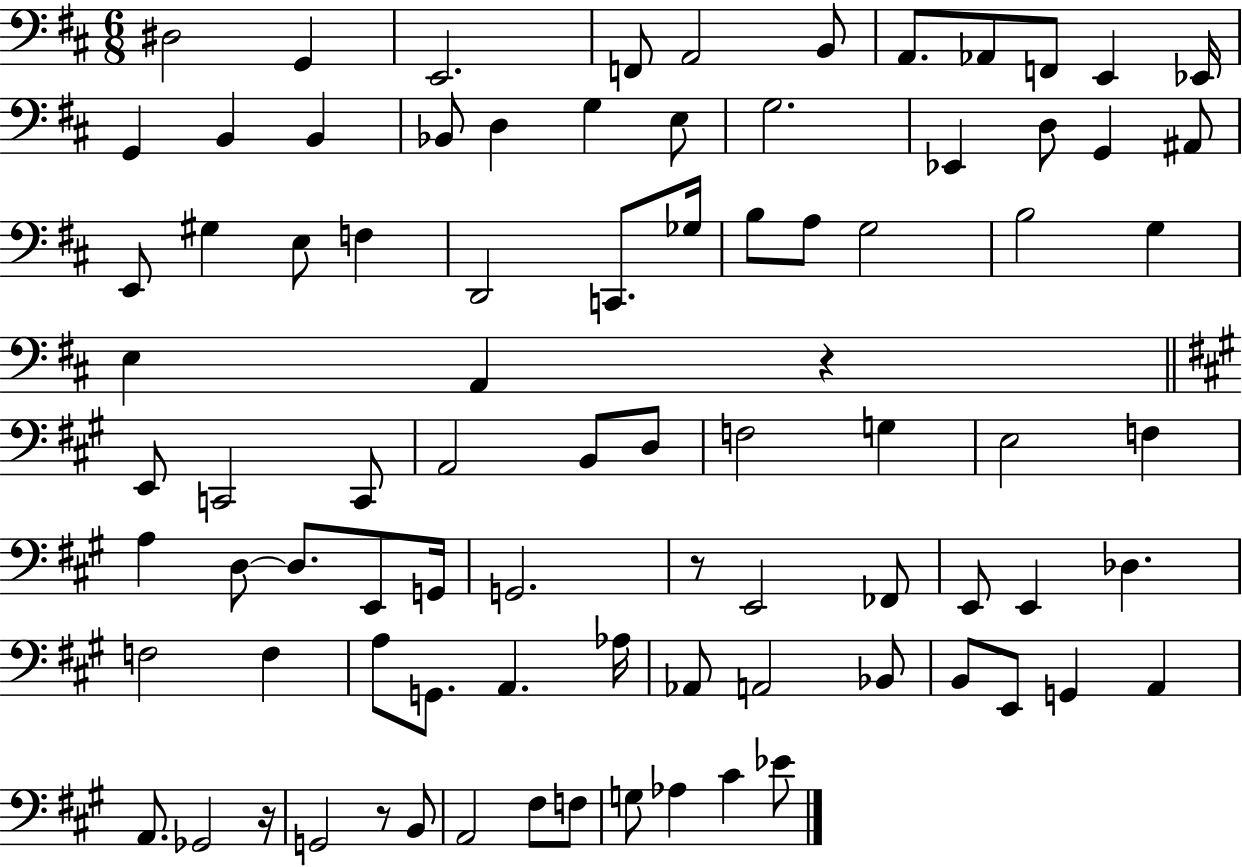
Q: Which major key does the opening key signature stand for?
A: D major